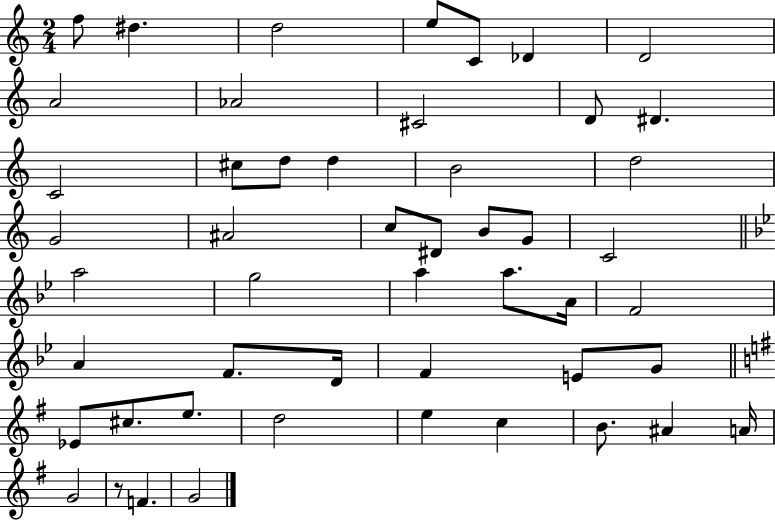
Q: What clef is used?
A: treble